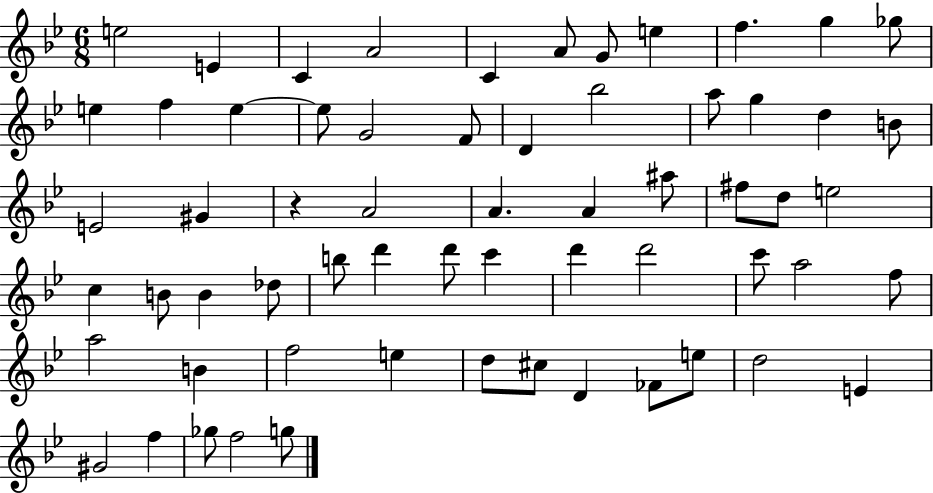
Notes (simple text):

E5/h E4/q C4/q A4/h C4/q A4/e G4/e E5/q F5/q. G5/q Gb5/e E5/q F5/q E5/q E5/e G4/h F4/e D4/q Bb5/h A5/e G5/q D5/q B4/e E4/h G#4/q R/q A4/h A4/q. A4/q A#5/e F#5/e D5/e E5/h C5/q B4/e B4/q Db5/e B5/e D6/q D6/e C6/q D6/q D6/h C6/e A5/h F5/e A5/h B4/q F5/h E5/q D5/e C#5/e D4/q Fb4/e E5/e D5/h E4/q G#4/h F5/q Gb5/e F5/h G5/e